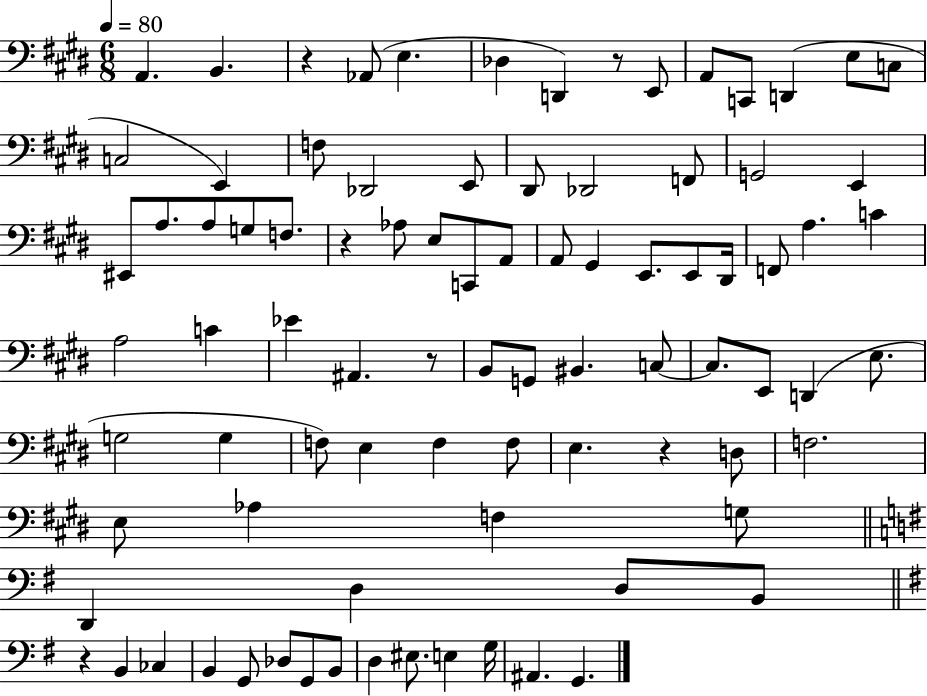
X:1
T:
M:6/8
L:1/8
Q:1/4=80
K:E clef=bass
A,,3 B,,3 | z2 (_A,, E,3 | _D,2 =D,,2) z E,, | A,, =C,, (=D,,2 E, =C, |
=C,4 E,,2) | =F, _D,,4 E,, | D,, _D,,4 =F,, | =G,,4 E,,2 |
^E,, A,3/2 A, =G, =F,3/2 | z2 _A, E, =C,, =A,, | A,, G,,2 E,,3/2 E,, D,,/2 | =F,, A,3 =C2 |
A,4 =C2 | _E2 ^A,,3 z | B,, =G,, ^B,,3 =C,- | =C,3/2 E,, (=D,,2 E,3/2 |
=G,4 =G,2 | =F,) E,2 =F,2 =F, | E,3 z2 =D, | =F,6 |
E, _A,2 =F,2 =G, ||
K:G clef=bass
D,,2 D,2 D, B,, ||
K:G clef=bass
z2 B,,2 _C,2 | B,,2 G,, _D, G,, B,, | D,2 ^E,3/2 =E,2 G,/2 | ^A,,3 G,,3 |]